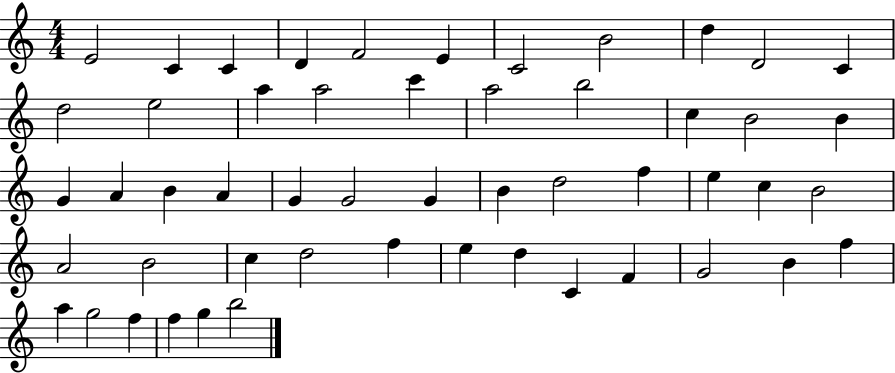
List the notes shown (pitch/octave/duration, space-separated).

E4/h C4/q C4/q D4/q F4/h E4/q C4/h B4/h D5/q D4/h C4/q D5/h E5/h A5/q A5/h C6/q A5/h B5/h C5/q B4/h B4/q G4/q A4/q B4/q A4/q G4/q G4/h G4/q B4/q D5/h F5/q E5/q C5/q B4/h A4/h B4/h C5/q D5/h F5/q E5/q D5/q C4/q F4/q G4/h B4/q F5/q A5/q G5/h F5/q F5/q G5/q B5/h